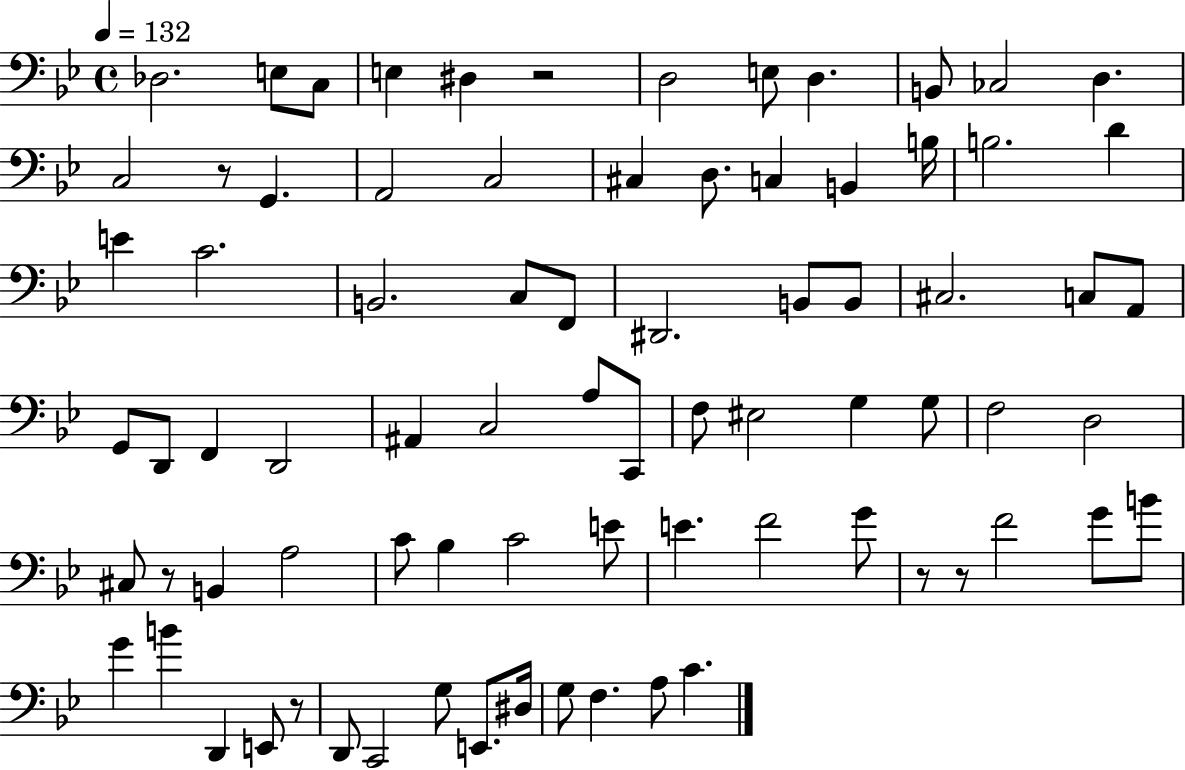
Db3/h. E3/e C3/e E3/q D#3/q R/h D3/h E3/e D3/q. B2/e Cb3/h D3/q. C3/h R/e G2/q. A2/h C3/h C#3/q D3/e. C3/q B2/q B3/s B3/h. D4/q E4/q C4/h. B2/h. C3/e F2/e D#2/h. B2/e B2/e C#3/h. C3/e A2/e G2/e D2/e F2/q D2/h A#2/q C3/h A3/e C2/e F3/e E#3/h G3/q G3/e F3/h D3/h C#3/e R/e B2/q A3/h C4/e Bb3/q C4/h E4/e E4/q. F4/h G4/e R/e R/e F4/h G4/e B4/e G4/q B4/q D2/q E2/e R/e D2/e C2/h G3/e E2/e. D#3/s G3/e F3/q. A3/e C4/q.